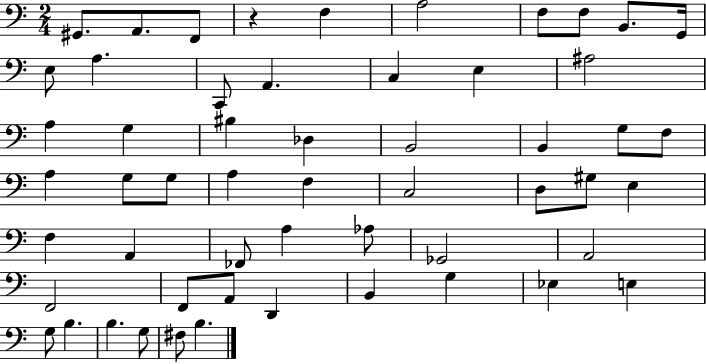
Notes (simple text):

G#2/e. A2/e. F2/e R/q F3/q A3/h F3/e F3/e B2/e. G2/s E3/e A3/q. C2/e A2/q. C3/q E3/q A#3/h A3/q G3/q B#3/q Db3/q B2/h B2/q G3/e F3/e A3/q G3/e G3/e A3/q F3/q C3/h D3/e G#3/e E3/q F3/q A2/q Fb2/e A3/q Ab3/e Gb2/h A2/h F2/h F2/e A2/e D2/q B2/q G3/q Eb3/q E3/q G3/e B3/q. B3/q. G3/e F#3/e B3/q.